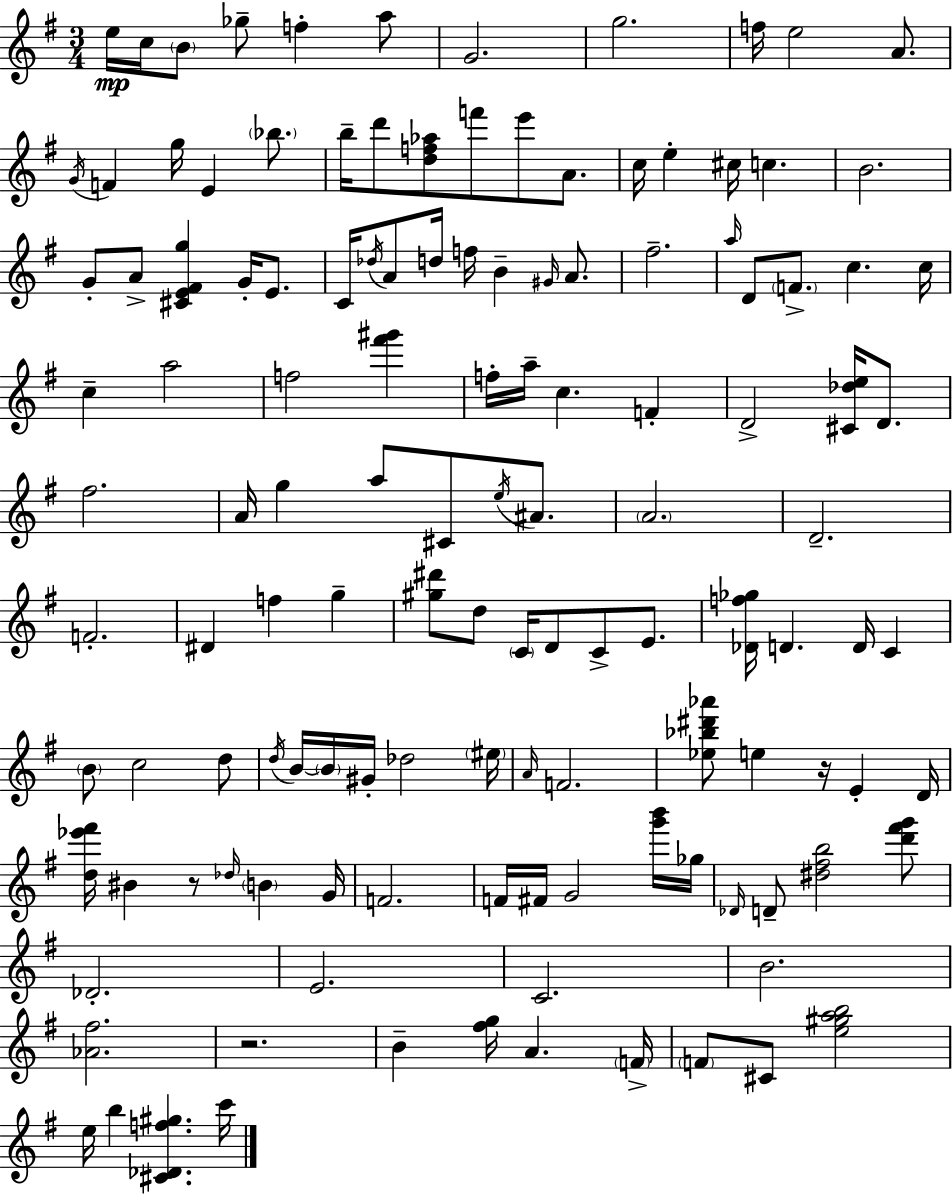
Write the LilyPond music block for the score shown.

{
  \clef treble
  \numericTimeSignature
  \time 3/4
  \key e \minor
  e''16\mp c''16 \parenthesize b'8 ges''8-- f''4-. a''8 | g'2. | g''2. | f''16 e''2 a'8. | \break \acciaccatura { g'16 } f'4 g''16 e'4 \parenthesize bes''8. | b''16-- d'''8 <d'' f'' aes''>8 f'''8 e'''8 a'8. | c''16 e''4-. cis''16 c''4. | b'2. | \break g'8-. a'8-> <cis' e' fis' g''>4 g'16-. e'8. | c'16 \acciaccatura { des''16 } a'8 d''16 f''16 b'4-- \grace { gis'16 } a'8. | fis''2.-- | \grace { a''16 } d'8 \parenthesize f'8.-> c''4. c''16 | \break c''4-- a''2 | f''2 <fis''' gis'''>4 | f''16-. a''16-- c''4. f'4-. | d'2-> <cis' des'' e''>16 d'8. | \break fis''2. | a'16 g''4 a''8 cis'8 \acciaccatura { e''16 } ais'8. | \parenthesize a'2. | d'2.-- | \break f'2.-. | dis'4 f''4 g''4-- | <gis'' dis'''>8 d''8 \parenthesize c'16 d'8 c'8-> e'8. | <des' f'' ges''>16 d'4. d'16 c'4 | \break \parenthesize b'8 c''2 d''8 | \acciaccatura { d''16 } b'16~ \parenthesize b'16 gis'16-. des''2 \parenthesize eis''16 | \grace { a'16 } f'2. | <ees'' bes'' dis''' aes'''>8 e''4 r16 e'4-. d'16 | \break <d'' ees''' fis'''>16 bis'4 r8 \grace { des''16 } \parenthesize b'4 g'16 | f'2. | f'16 fis'16 g'2 <g''' b'''>16 ges''16 | \grace { des'16 } d'8-- <dis'' fis'' b''>2 <d''' fis''' g'''>8 | \break des'2.-. | e'2. | c'2. | b'2. | \break <aes' fis''>2. | r2. | b'4-- <fis'' g''>16 a'4. \parenthesize f'16-> | \parenthesize f'8 cis'8 <e'' gis'' a'' b''>2 | \break e''16 b''4 <cis' des' f'' gis''>4. c'''16 | \bar "|."
}